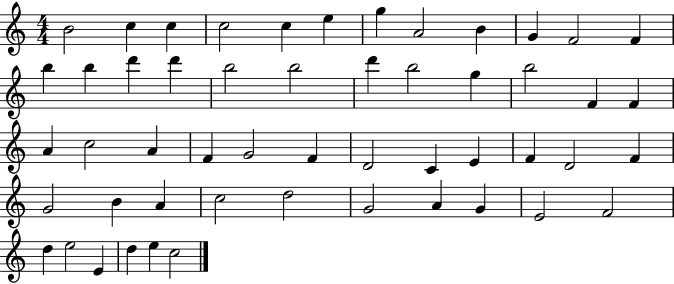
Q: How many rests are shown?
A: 0